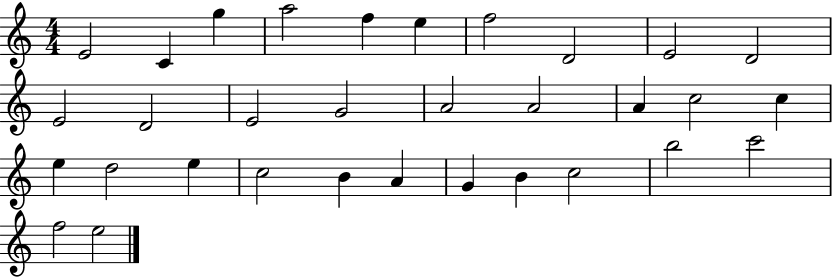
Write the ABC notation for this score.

X:1
T:
M:4/4
L:1/8
K:C
E4 C2 g2 | a4 f2 e2 | f4 D4 | E4 D4 |
E4 D4 | E4 G4 | A4 A4 | A2 c4 c2 |
e2 d4 e2 | c4 B2 A2 | G2 B2 c4 | b4 c'4 |
f4 e4 |]